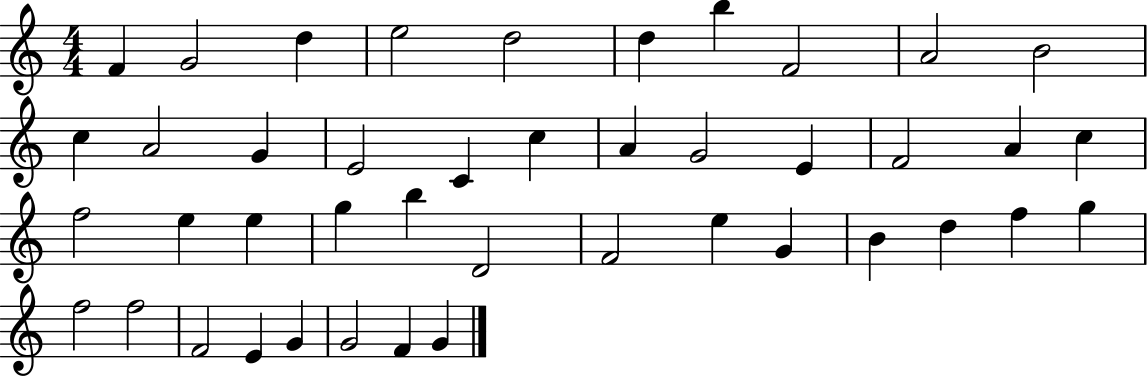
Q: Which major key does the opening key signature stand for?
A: C major